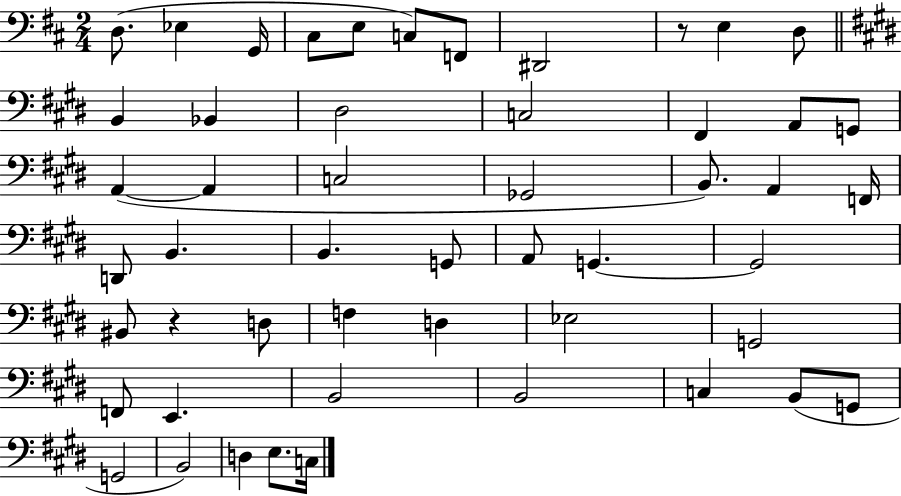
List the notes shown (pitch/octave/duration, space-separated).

D3/e. Eb3/q G2/s C#3/e E3/e C3/e F2/e D#2/h R/e E3/q D3/e B2/q Bb2/q D#3/h C3/h F#2/q A2/e G2/e A2/q A2/q C3/h Gb2/h B2/e. A2/q F2/s D2/e B2/q. B2/q. G2/e A2/e G2/q. G2/h B#2/e R/q D3/e F3/q D3/q Eb3/h G2/h F2/e E2/q. B2/h B2/h C3/q B2/e G2/e G2/h B2/h D3/q E3/e. C3/s